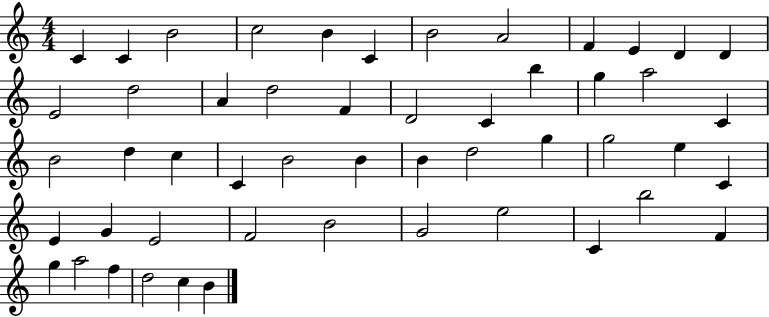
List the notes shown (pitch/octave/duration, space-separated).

C4/q C4/q B4/h C5/h B4/q C4/q B4/h A4/h F4/q E4/q D4/q D4/q E4/h D5/h A4/q D5/h F4/q D4/h C4/q B5/q G5/q A5/h C4/q B4/h D5/q C5/q C4/q B4/h B4/q B4/q D5/h G5/q G5/h E5/q C4/q E4/q G4/q E4/h F4/h B4/h G4/h E5/h C4/q B5/h F4/q G5/q A5/h F5/q D5/h C5/q B4/q